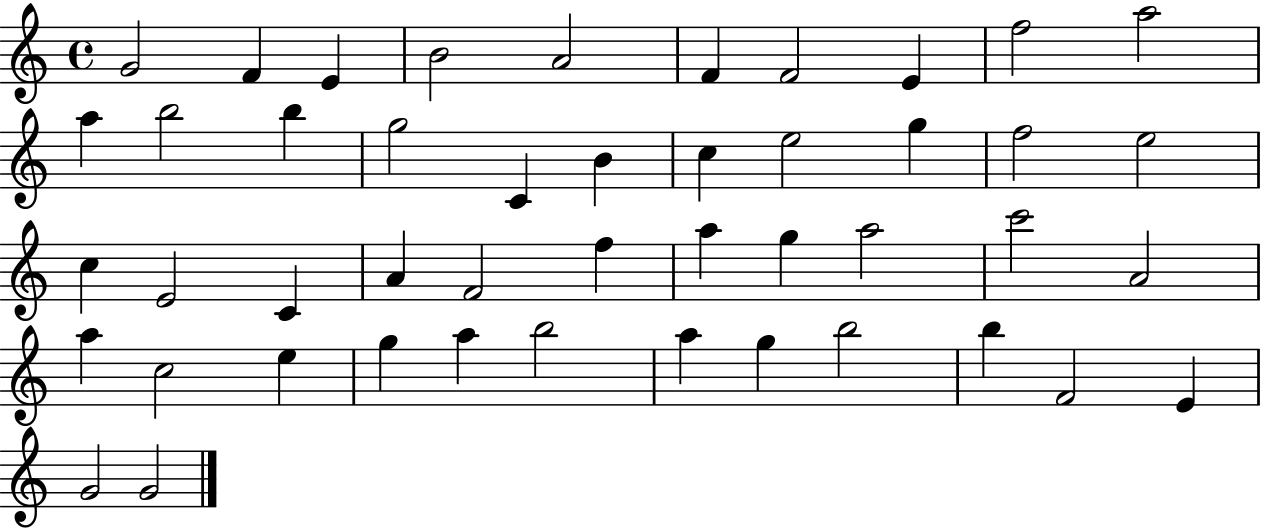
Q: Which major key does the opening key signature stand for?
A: C major